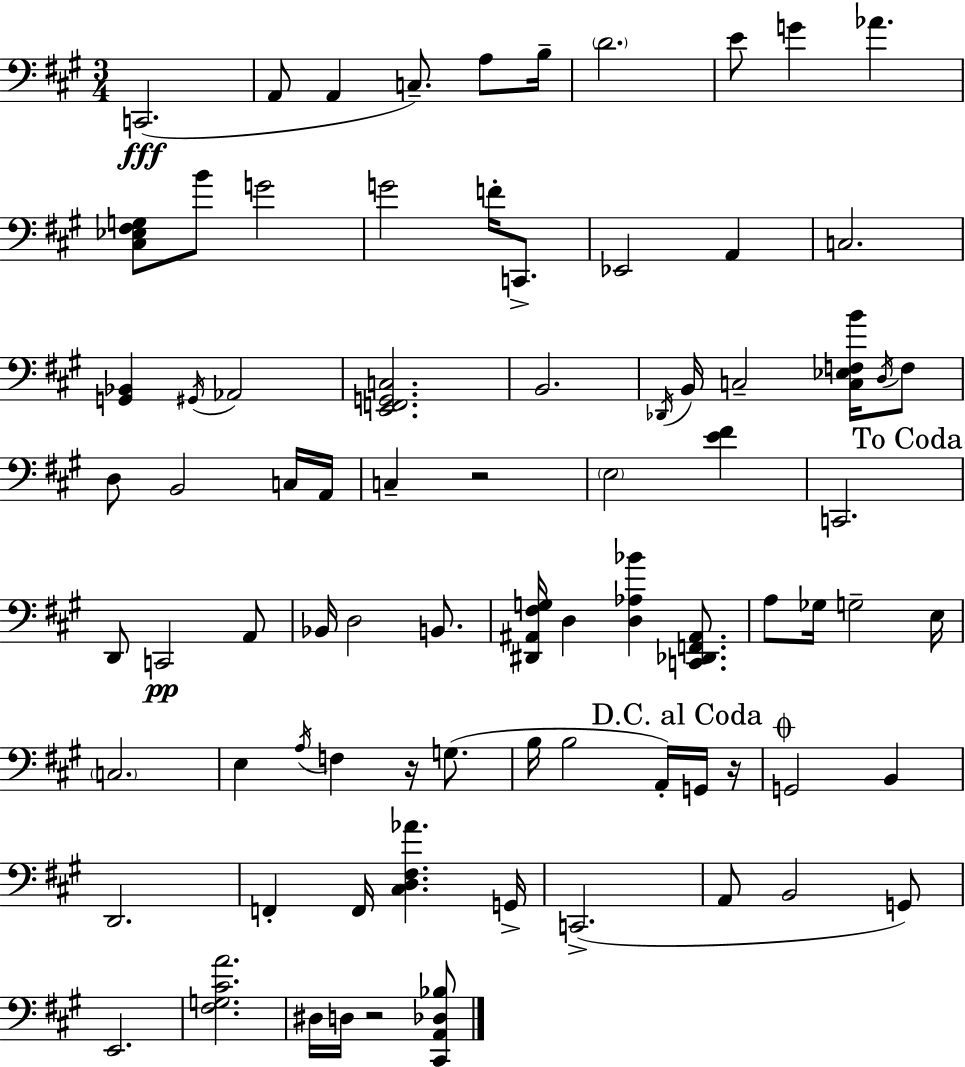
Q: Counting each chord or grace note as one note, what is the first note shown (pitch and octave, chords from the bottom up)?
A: C2